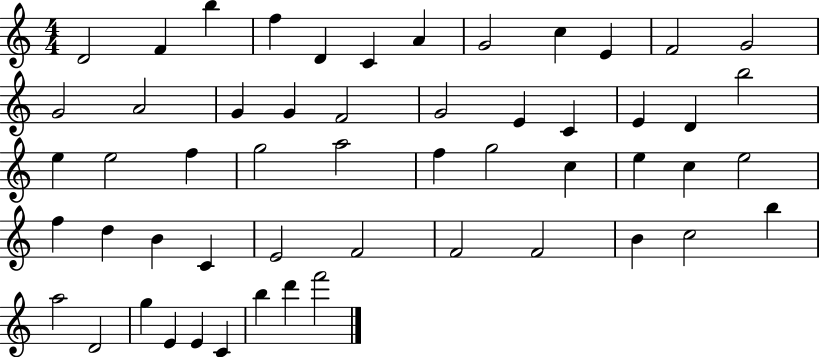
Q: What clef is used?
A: treble